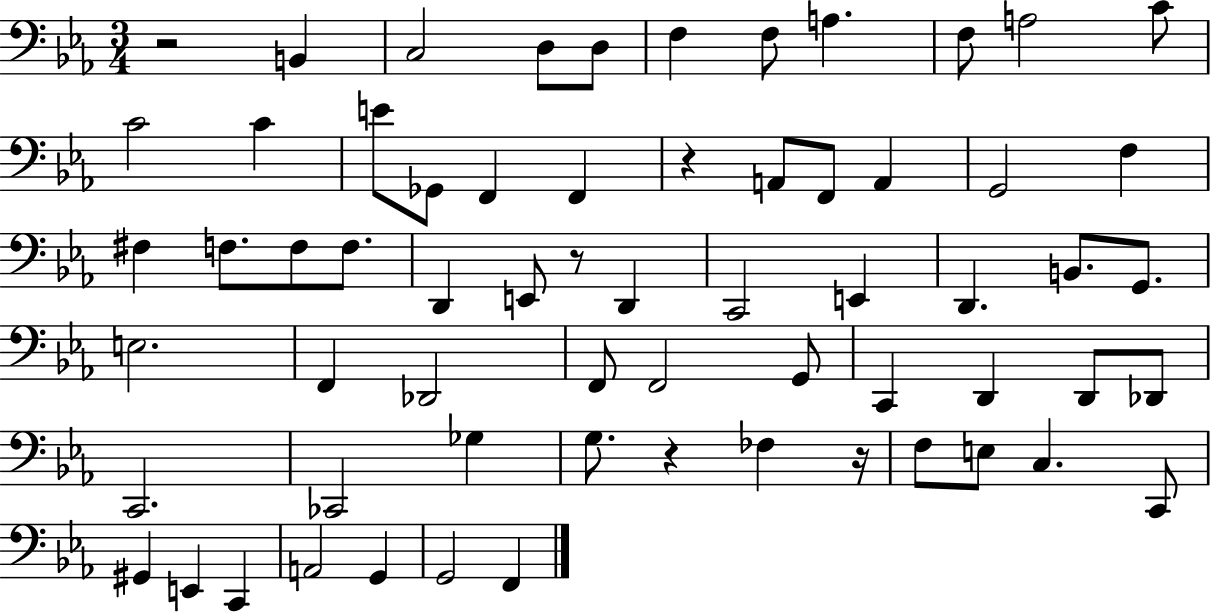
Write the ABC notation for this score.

X:1
T:
M:3/4
L:1/8
K:Eb clef=bass
z4 =B,,2 | C,4 D, D, | F,2 F, =A,3 | F, =A,4 C |
C4 C2 | =E _G,, F,,2 F,,2 | z2 =A,, F,, =A,,2 | G,,4 F,2 |
^F,2 =F,3/2 =F, =F,3/2 | D,,2 =E,, z D,,2 | C,,4 =E,,2 | D,,3 =B,,3/2 G,,3/2 |
=E,6 | F,,2 _D,,4 | F,, F,,4 G,, | C,,2 D,,2 D,, _D,, |
C,,6 | _C,,4 _G,2 | G,3/2 z2 _F,2 z/2 | F, =E, C,3 C,, |
^G,,2 =E,,2 C,,2 | =A,,4 G,,2 | G,,4 F,,2 |]